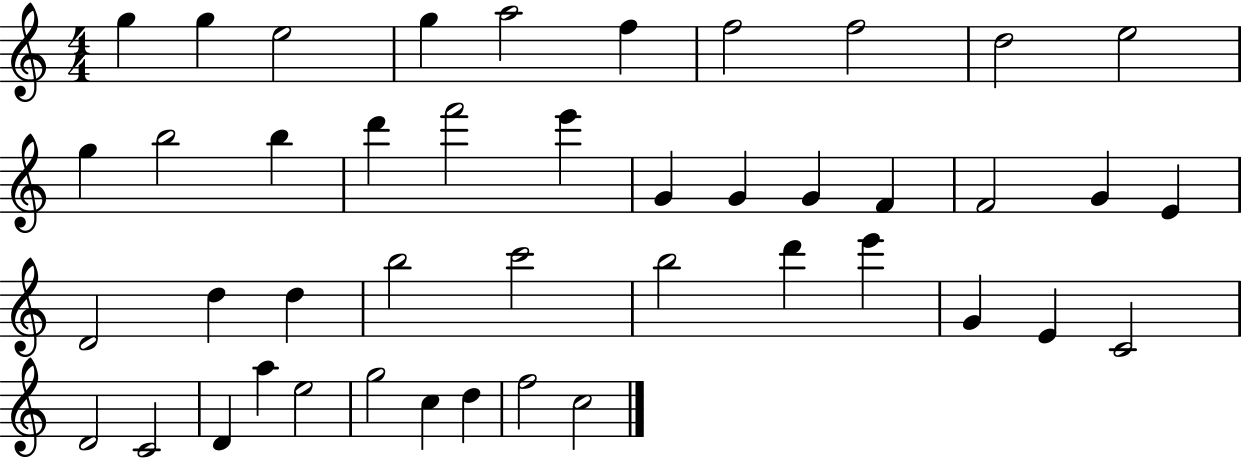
{
  \clef treble
  \numericTimeSignature
  \time 4/4
  \key c \major
  g''4 g''4 e''2 | g''4 a''2 f''4 | f''2 f''2 | d''2 e''2 | \break g''4 b''2 b''4 | d'''4 f'''2 e'''4 | g'4 g'4 g'4 f'4 | f'2 g'4 e'4 | \break d'2 d''4 d''4 | b''2 c'''2 | b''2 d'''4 e'''4 | g'4 e'4 c'2 | \break d'2 c'2 | d'4 a''4 e''2 | g''2 c''4 d''4 | f''2 c''2 | \break \bar "|."
}